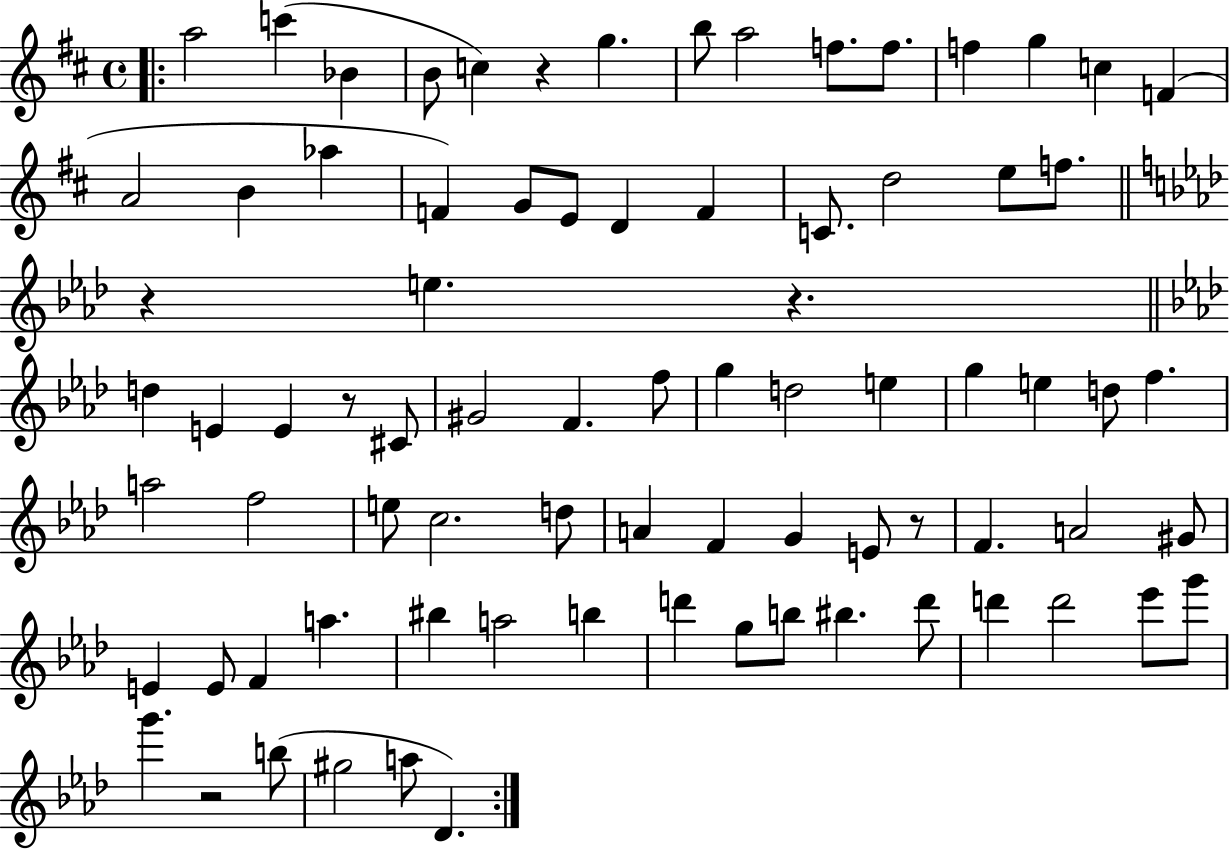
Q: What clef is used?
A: treble